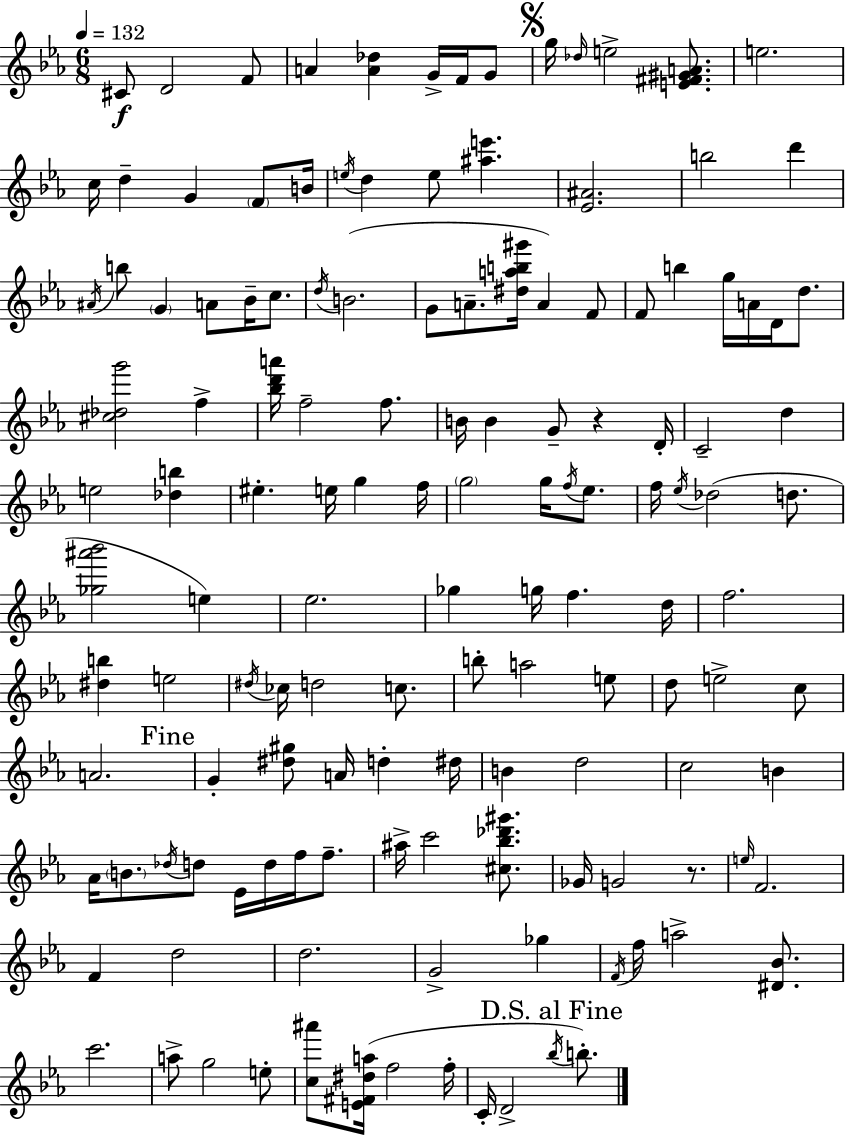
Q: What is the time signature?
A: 6/8